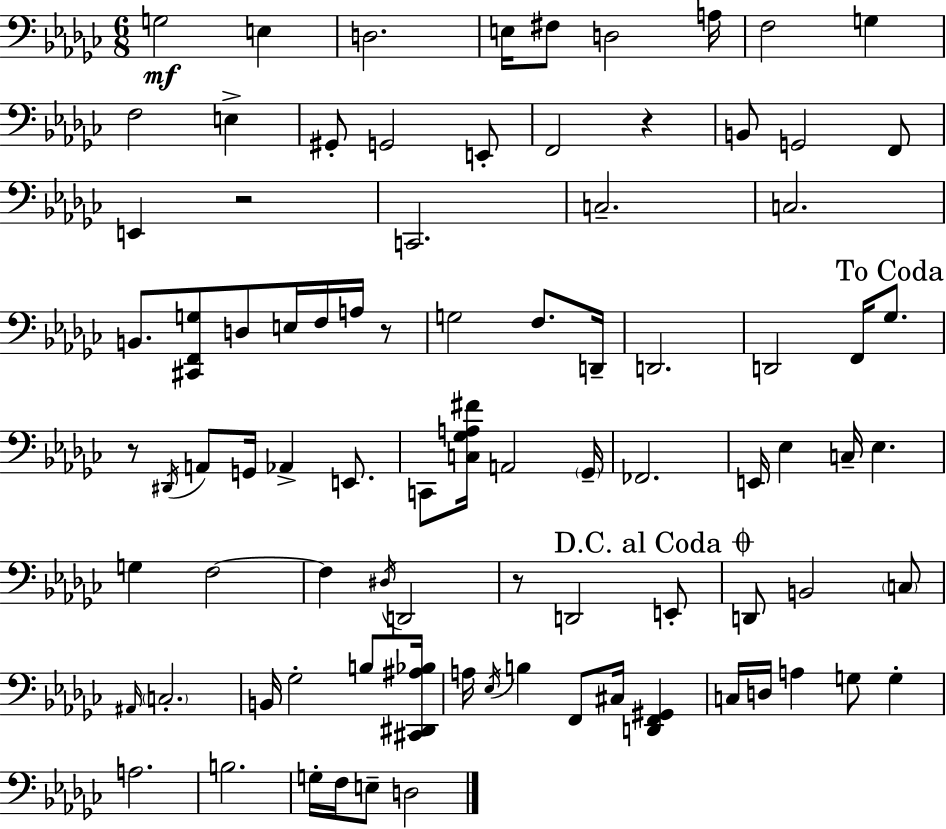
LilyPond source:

{
  \clef bass
  \numericTimeSignature
  \time 6/8
  \key ees \minor
  g2\mf e4 | d2. | e16 fis8 d2 a16 | f2 g4 | \break f2 e4-> | gis,8-. g,2 e,8-. | f,2 r4 | b,8 g,2 f,8 | \break e,4 r2 | c,2. | c2.-- | c2. | \break b,8. <cis, f, g>8 d8 e16 f16 a16 r8 | g2 f8. d,16-- | d,2. | d,2 f,16 ges8. | \break \once \override Score.RehearsalMark.break-visibility = #begin-of-line-invisible \once \override Score.RehearsalMark.self-alignment-X = #RIGHT \mark "To Coda" r8 \acciaccatura { dis,16 } a,8 g,16 aes,4-> e,8. | c,8 <c ges a fis'>16 a,2 \parenthesize ges,16-- | fes,2. | e,16 ees4 c16-- ees4. | \break g4 f2~ | f4 \acciaccatura { dis16 } d,2 | r8 d,2 e,8-. | \once \override Score.RehearsalMark.break-visibility = #begin-of-line-invisible \once \override Score.RehearsalMark.self-alignment-X = #RIGHT \mark "D.C. al Coda" <>^\markup { \musicglyph "scripts.coda" } d,8 b,2 \parenthesize c8 | \break \grace { ais,16 } \parenthesize c2.-. | b,16 ges2-. b8 <cis, dis, ais bes>16 | a16 \acciaccatura { ees16 } b4 f,8 cis16 <d, f, gis,>4 | c16 d16 a4 g8 g4-. | \break a2. | b2. | g16-. f16 e8-- d2 | \bar "|."
}